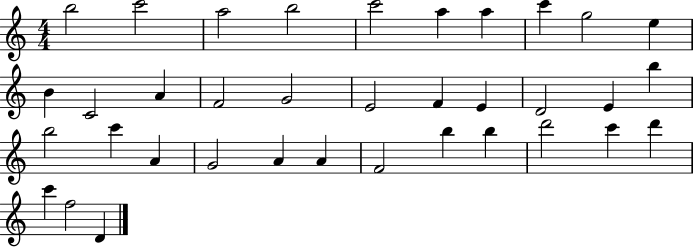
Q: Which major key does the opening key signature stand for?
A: C major